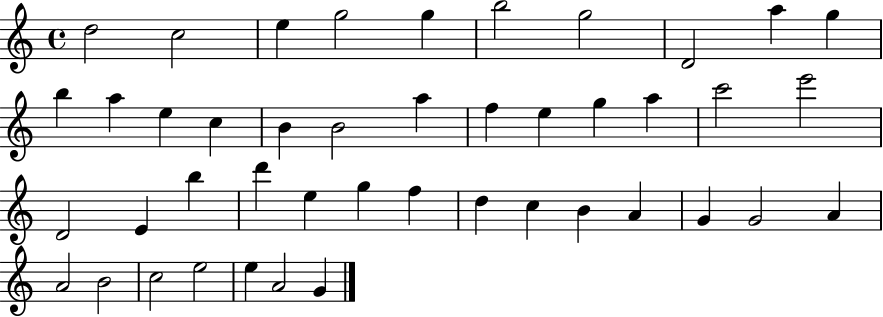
{
  \clef treble
  \time 4/4
  \defaultTimeSignature
  \key c \major
  d''2 c''2 | e''4 g''2 g''4 | b''2 g''2 | d'2 a''4 g''4 | \break b''4 a''4 e''4 c''4 | b'4 b'2 a''4 | f''4 e''4 g''4 a''4 | c'''2 e'''2 | \break d'2 e'4 b''4 | d'''4 e''4 g''4 f''4 | d''4 c''4 b'4 a'4 | g'4 g'2 a'4 | \break a'2 b'2 | c''2 e''2 | e''4 a'2 g'4 | \bar "|."
}